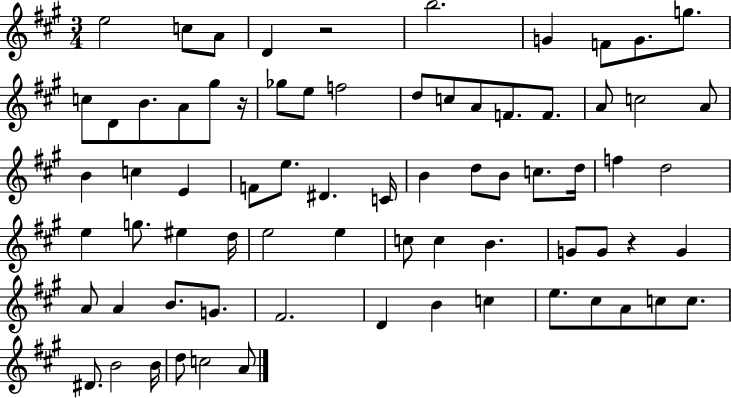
E5/h C5/e A4/e D4/q R/h B5/h. G4/q F4/e G4/e. G5/e. C5/e D4/e B4/e. A4/e G#5/e R/s Gb5/e E5/e F5/h D5/e C5/e A4/e F4/e. F4/e. A4/e C5/h A4/e B4/q C5/q E4/q F4/e E5/e. D#4/q. C4/s B4/q D5/e B4/e C5/e. D5/s F5/q D5/h E5/q G5/e. E#5/q D5/s E5/h E5/q C5/e C5/q B4/q. G4/e G4/e R/q G4/q A4/e A4/q B4/e. G4/e. F#4/h. D4/q B4/q C5/q E5/e. C#5/e A4/e C5/e C5/e. D#4/e. B4/h B4/s D5/e C5/h A4/e